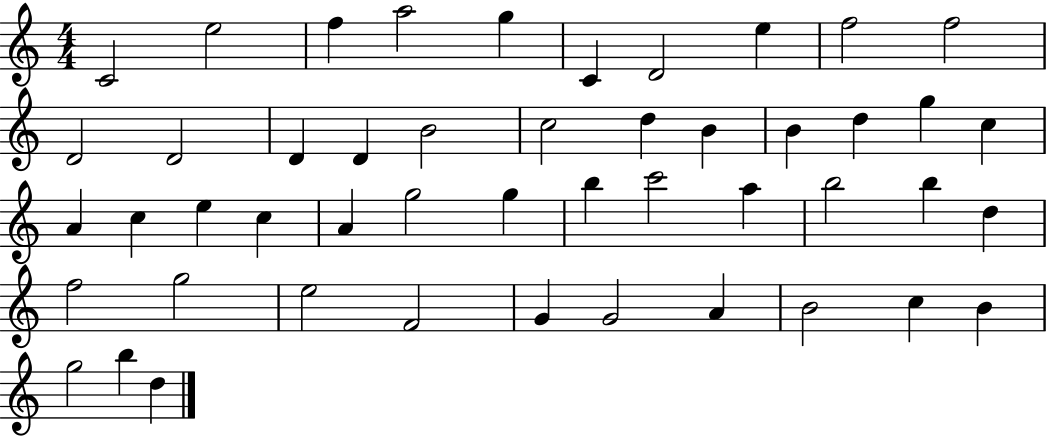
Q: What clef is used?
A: treble